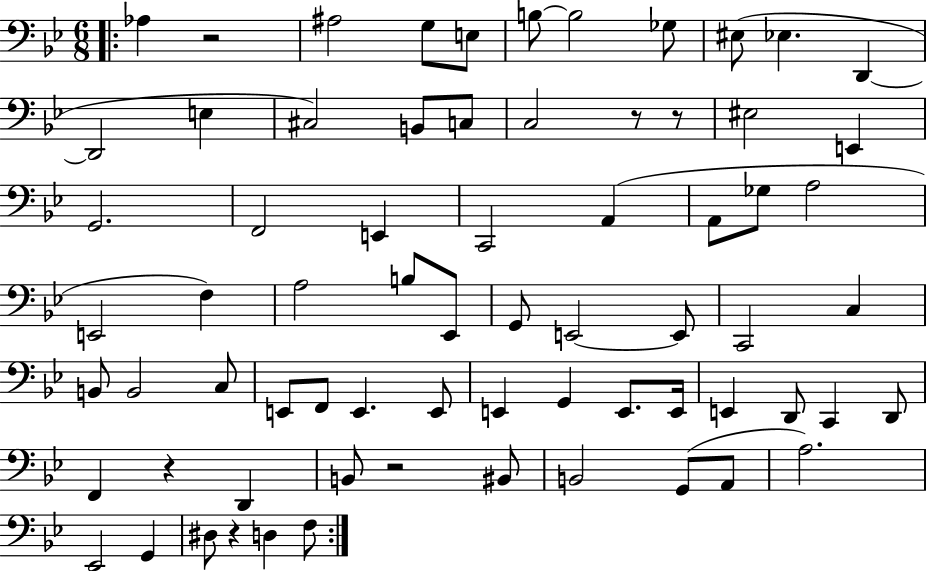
X:1
T:
M:6/8
L:1/8
K:Bb clef=bass
|: _A,2 z4 | ^A,4 G, =E, | =B,- =B,4 _G, | (^E, _E,3 D,,2- |
D,,4 =E,2 | ^C,4) =B,, =C, | C,4 z z | ^E,4 =E,,2 |
G,,6 | F,,4 =E,,2 | C,,4 (A,,2 | A,, _G, A,4 |
=E,,4 F,2) | A,4 =B, E,, | G,, =E,,4- =E,, | C,,4 C,2 |
=B,, =B,,4 C, | =E,, F,, =E,,3 =E,, | =E,,2 G,,2 =E,,3/2 =E,,/2 | =E,,2 D,, C,,2 D,, |
F,,2 z2 D,,2 | =B,, z4 ^B,, | =B,,4 (G,, A,, | A,6) |
E,,4 G,,2 | ^D, z2 =D,2 F, :|